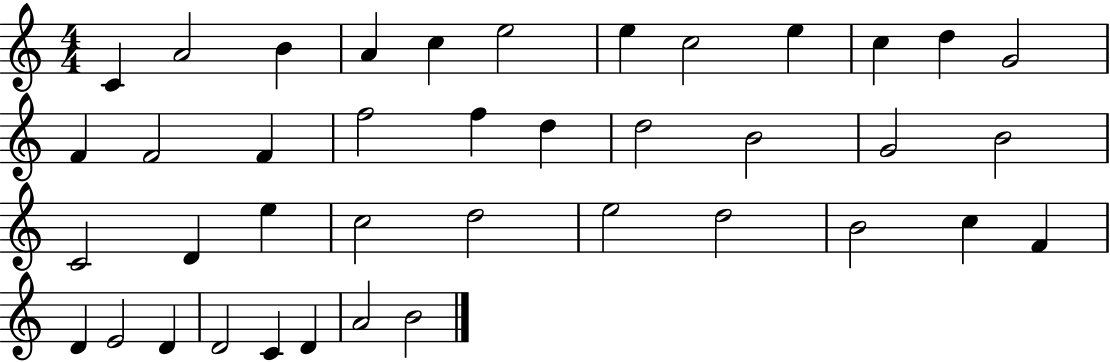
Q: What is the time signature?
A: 4/4